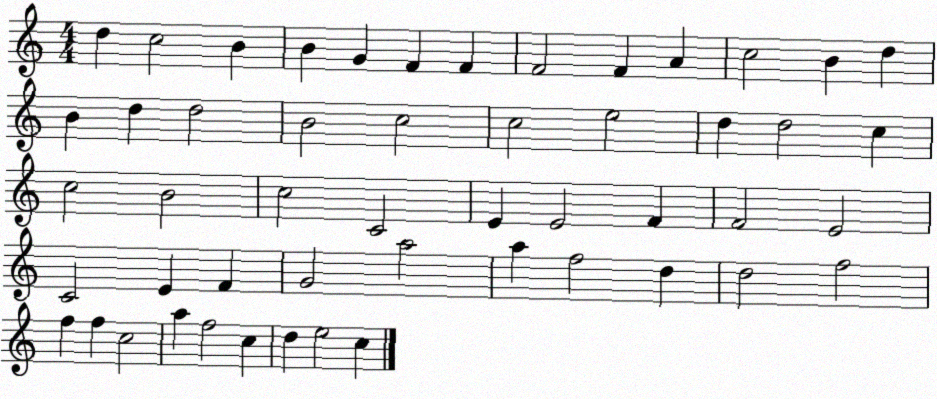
X:1
T:
M:4/4
L:1/8
K:C
d2 c4 B2 | B2 G2 F2 F2 | F4 F2 A2 | c4 B2 d2 |
B2 d2 d4 | B4 c4 | c4 e4 | d2 d4 c2 |
c4 B4 | c4 C4 | E2 E4 F2 | F4 E4 |
C4 E2 F2 | G4 a4 | a2 f4 d2 | d4 f4 |
f2 f2 c4 | a2 f4 c2 | d2 e4 c2 |]